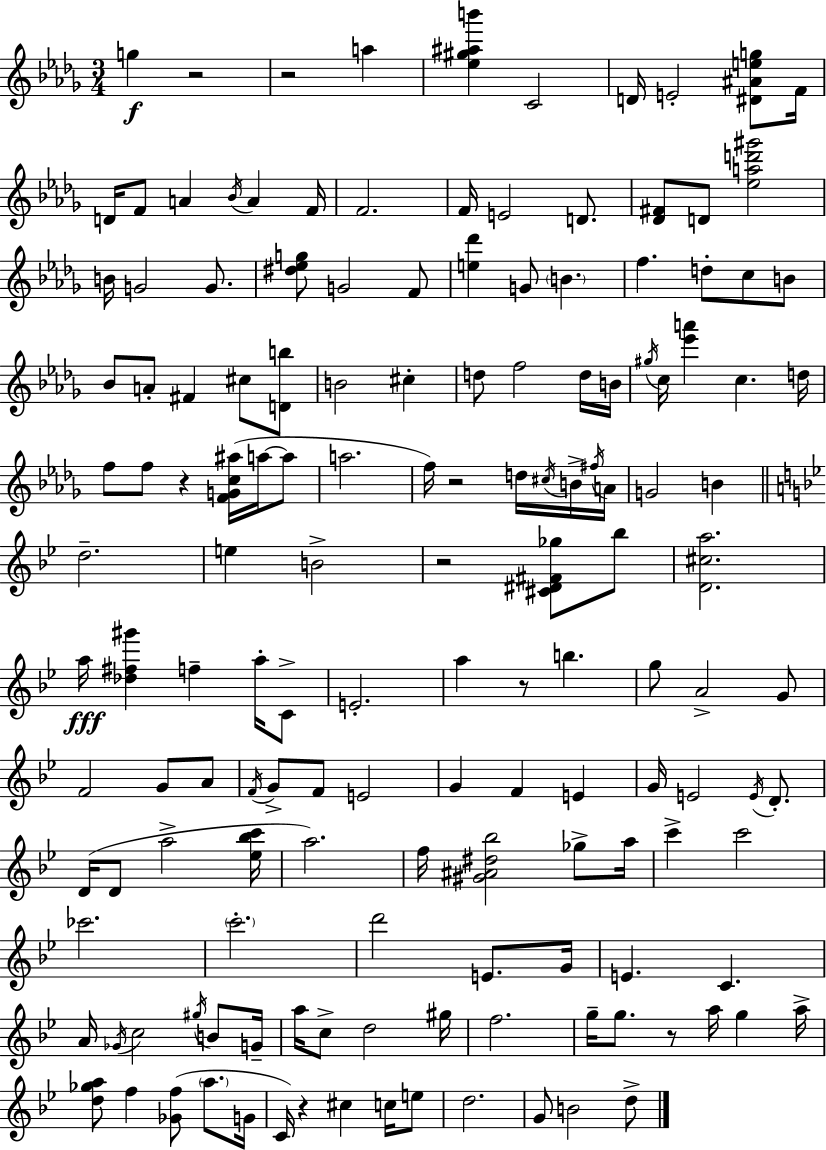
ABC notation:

X:1
T:
M:3/4
L:1/8
K:Bbm
!f!=g2 z4 | z4 =a2 | [e^g^a=b']2 C4 | =D/2 .=E4 [^D^A=e=g] F/2 |
=D/2 F =A2 {/B/2} =A2 F/2 | F6 | F/2 =E4 =D3/2 | [D^F] =D [e=a=d'^g']4 |
=B/2 =G4 =G3/2 | [^de=g] =G4 F | [=ed']2 =G =B3 | f3 .=d c =B |
B .=A ^F2 ^c [=D=b] | =B4 .^c2 | =d f4 =d/2 =B/2 | {/^g/2} c/2 [e'=a']2 c3 =d/2 |
f f z2 ([F=Gc^a]/2 =a/2- =a | =a6 | f/2) z4 =d/2 {/^c/2} !accent!=B/2 {/^f/2} =A/2 | =G4 =B2 ||
K:Bb
!tenuto!d6 | =e2 !accent!=B4 | z4 [^C^D^F_g] b | [D^ca]6 |
!fff!a/2 [_d^f^g']2 !tenuto!=f2 .a/2 !accent!C | .=E6 | a2 z =b3 | g !accent!A4 G |
F4 G A | {/F/2} !accent!G F =E4 | G2 F2 =E2 | G/2 =E4 {/=E/2} .D3/2 |
(D/2 D !accent!a4 [ebc']/2 | a6) | f/2 [^G^A^db]4 !accent!_g =a/2 | !accent!c'2 c'4 |
_c'6 | .c'6 | d'4 =E3/2 G/2 | =E3 C3 |
A/2 {/_G/2} c4 {/^g/2} =B !tenuto!=G/2 | a/2 !accent!c d4 ^g/2 | f6 | !tenuto!g/2 g3/2 z a/2 g2 !accent!a/2 |
[d_ga] f2 ([_Gf] a3/2 =G/2 | C/2) z2 ^c2 =c/2 =e | d6 | G =B4 !accent!d |]